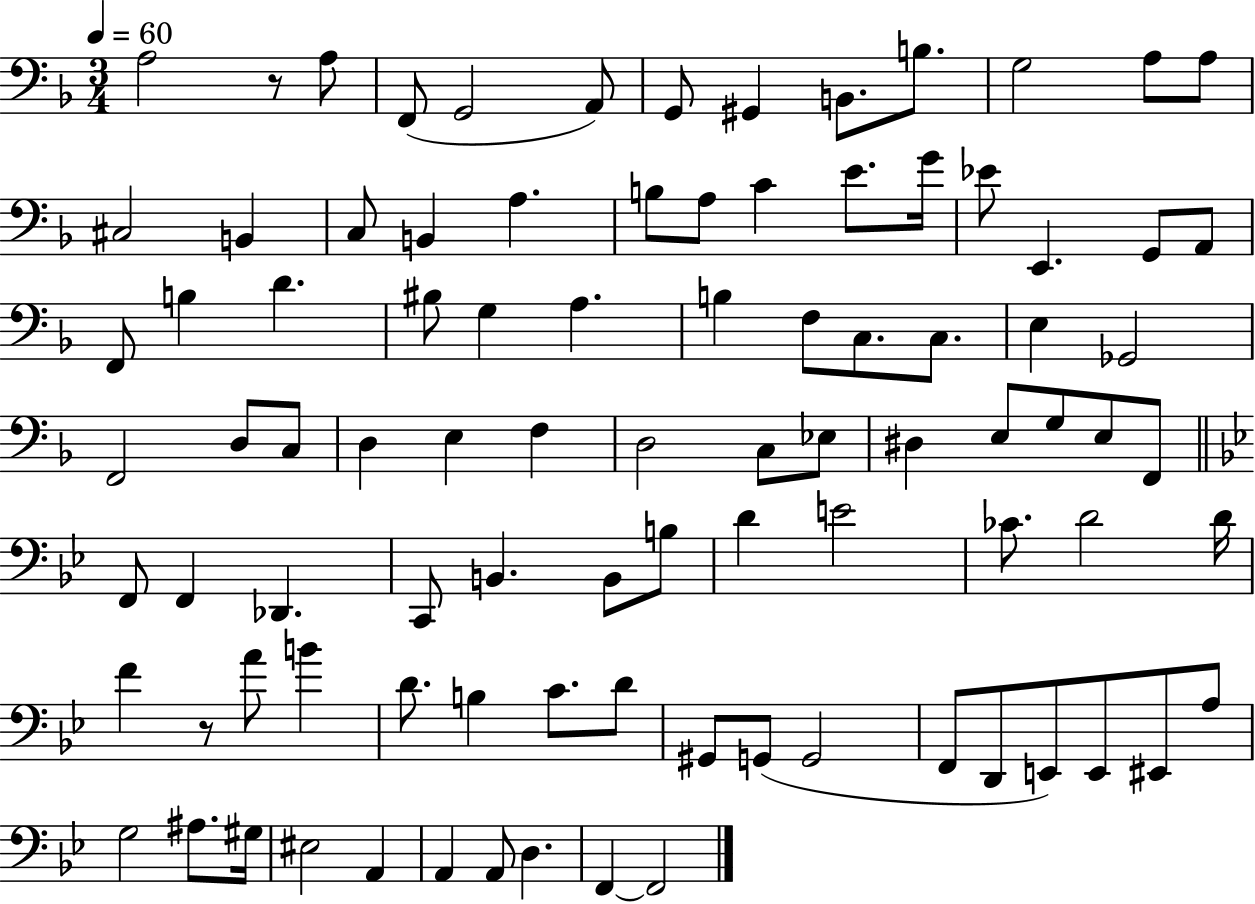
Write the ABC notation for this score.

X:1
T:
M:3/4
L:1/8
Q:1/4=60
K:F clef=bass
A,4 z A, | (F,, G,,4 A,,) | G,, ^G,,2 =B,,3/2 =B,3/2 | G,4 A, A, |
^C,4 =B,,2 | C, =B,,2 A,3 | =B, A, C2 E3/2 G/2 | _E =E,,3 G,, A,, |
F,, =B,2 D3 | ^B, G,2 A,3 | =B,2 F, C,3/2 C,3/2 | E,2 _G,,4 |
F,,4 D, C, | D,2 E,2 F,2 | D,4 C, _E, | ^D,2 E, G, E, F,, ||
K:Bb clef=bass
F,, F,,2 _D,,3 | C,, =B,,3 =B,, =B, | D2 =E4 | _C3/2 D4 D/2 |
F2 z A =B2 | D3/2 =B,2 C3/2 D | ^G,, (=G,, =G,,4 | F,, D,, =E,,) =E,, ^E,, A, |
G,4 ^A,3/2 ^G,/2 | ^E,4 A,,2 | A,,2 A,, D,3 | F,,2- F,,4 |]